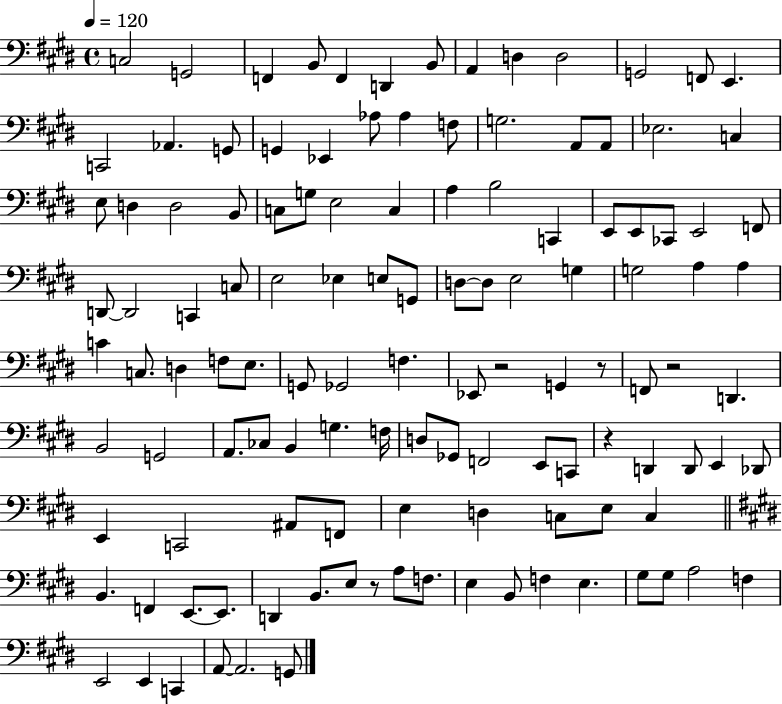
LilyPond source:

{
  \clef bass
  \time 4/4
  \defaultTimeSignature
  \key e \major
  \tempo 4 = 120
  c2 g,2 | f,4 b,8 f,4 d,4 b,8 | a,4 d4 d2 | g,2 f,8 e,4. | \break c,2 aes,4. g,8 | g,4 ees,4 aes8 aes4 f8 | g2. a,8 a,8 | ees2. c4 | \break e8 d4 d2 b,8 | c8 g8 e2 c4 | a4 b2 c,4 | e,8 e,8 ces,8 e,2 f,8 | \break d,8~ d,2 c,4 c8 | e2 ees4 e8 g,8 | d8~ d8 e2 g4 | g2 a4 a4 | \break c'4 c8. d4 f8 e8. | g,8 ges,2 f4. | ees,8 r2 g,4 r8 | f,8 r2 d,4. | \break b,2 g,2 | a,8. ces8 b,4 g4. f16 | d8 ges,8 f,2 e,8 c,8 | r4 d,4 d,8 e,4 des,8 | \break e,4 c,2 ais,8 f,8 | e4 d4 c8 e8 c4 | \bar "||" \break \key e \major b,4. f,4 e,8.~ e,8. | d,4 b,8. e8 r8 a8 f8. | e4 b,8 f4 e4. | gis8 gis8 a2 f4 | \break e,2 e,4 c,4 | a,8~ a,2. g,8 | \bar "|."
}